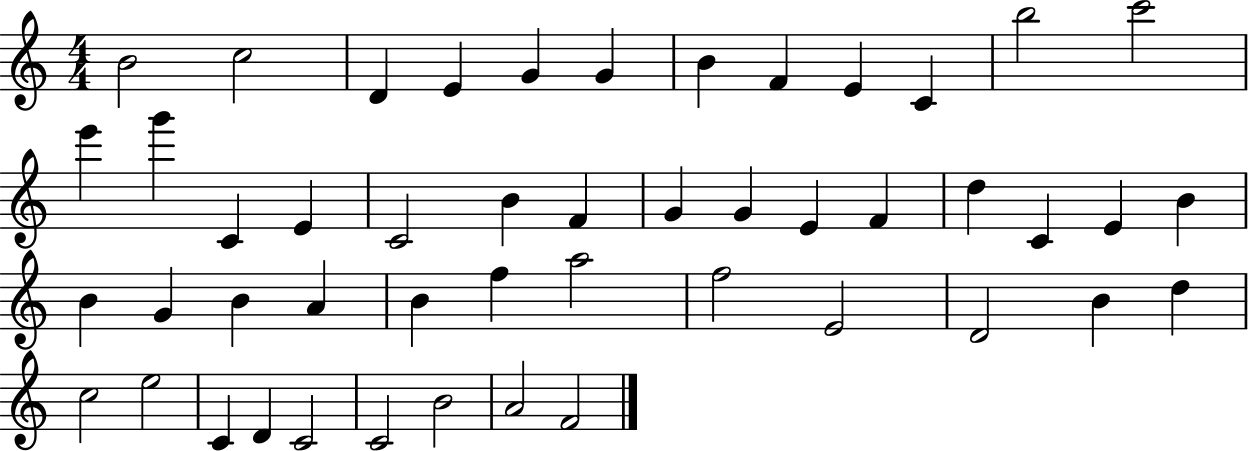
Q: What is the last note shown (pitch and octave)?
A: F4